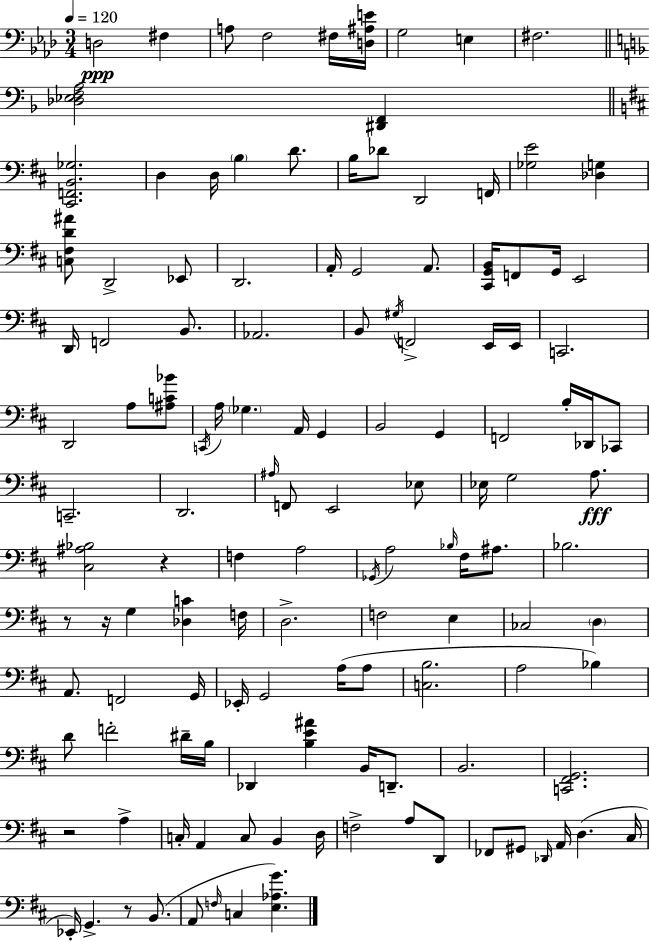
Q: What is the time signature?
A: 3/4